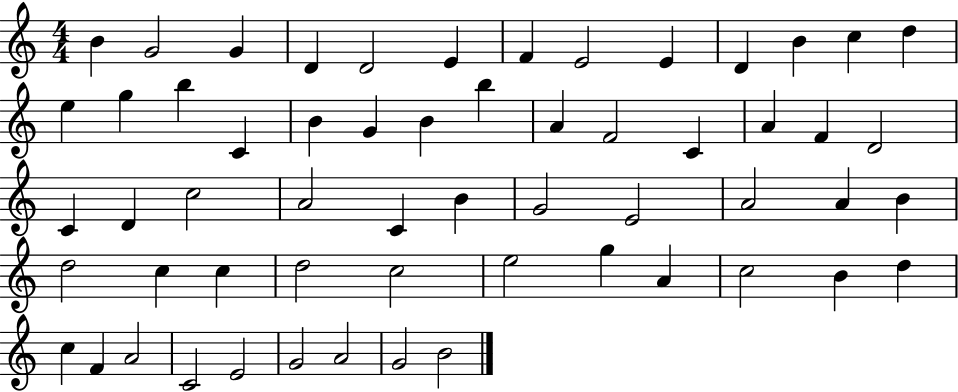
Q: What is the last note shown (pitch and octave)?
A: B4